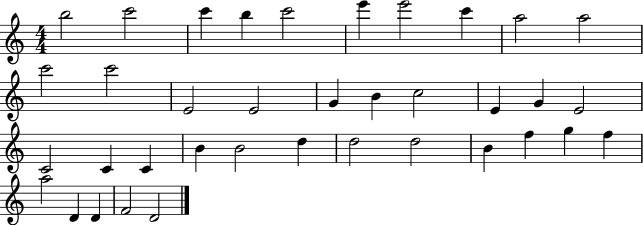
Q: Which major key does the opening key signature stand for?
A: C major